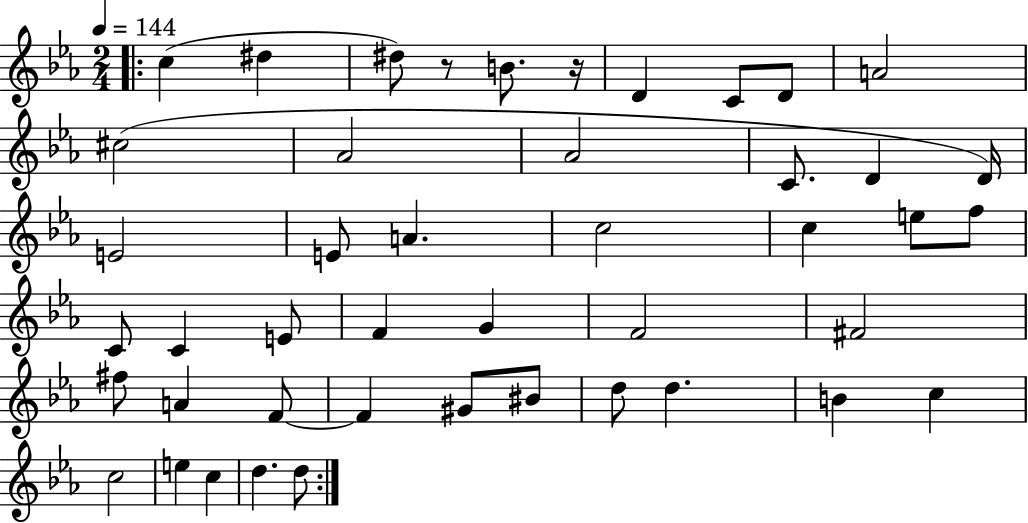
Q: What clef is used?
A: treble